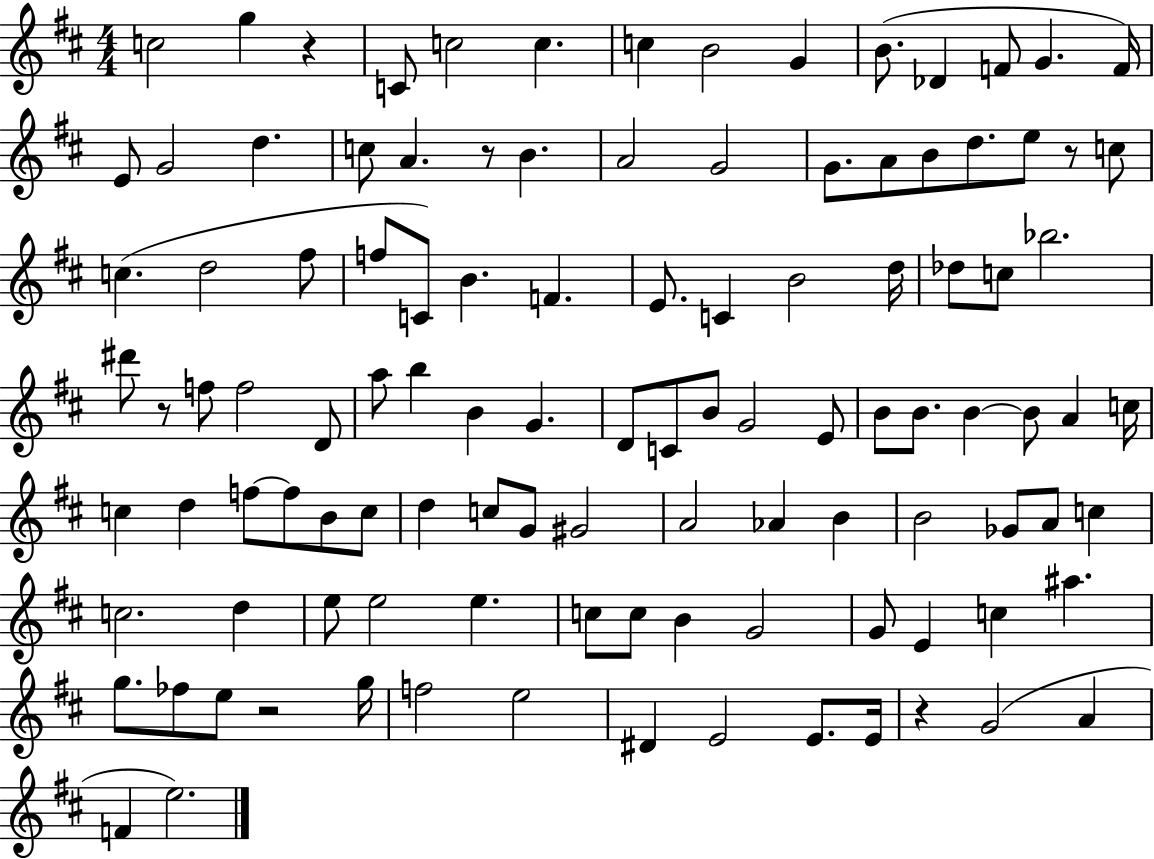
{
  \clef treble
  \numericTimeSignature
  \time 4/4
  \key d \major
  c''2 g''4 r4 | c'8 c''2 c''4. | c''4 b'2 g'4 | b'8.( des'4 f'8 g'4. f'16) | \break e'8 g'2 d''4. | c''8 a'4. r8 b'4. | a'2 g'2 | g'8. a'8 b'8 d''8. e''8 r8 c''8 | \break c''4.( d''2 fis''8 | f''8 c'8) b'4. f'4. | e'8. c'4 b'2 d''16 | des''8 c''8 bes''2. | \break dis'''8 r8 f''8 f''2 d'8 | a''8 b''4 b'4 g'4. | d'8 c'8 b'8 g'2 e'8 | b'8 b'8. b'4~ b'8 a'4 c''16 | \break c''4 d''4 f''8~ f''8 b'8 c''8 | d''4 c''8 g'8 gis'2 | a'2 aes'4 b'4 | b'2 ges'8 a'8 c''4 | \break c''2. d''4 | e''8 e''2 e''4. | c''8 c''8 b'4 g'2 | g'8 e'4 c''4 ais''4. | \break g''8. fes''8 e''8 r2 g''16 | f''2 e''2 | dis'4 e'2 e'8. e'16 | r4 g'2( a'4 | \break f'4 e''2.) | \bar "|."
}